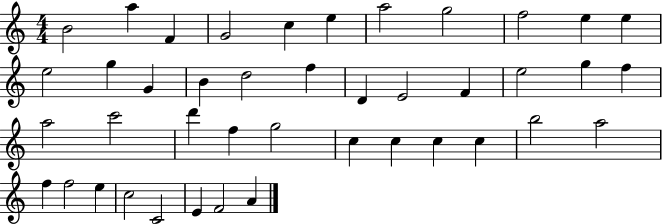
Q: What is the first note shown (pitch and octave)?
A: B4